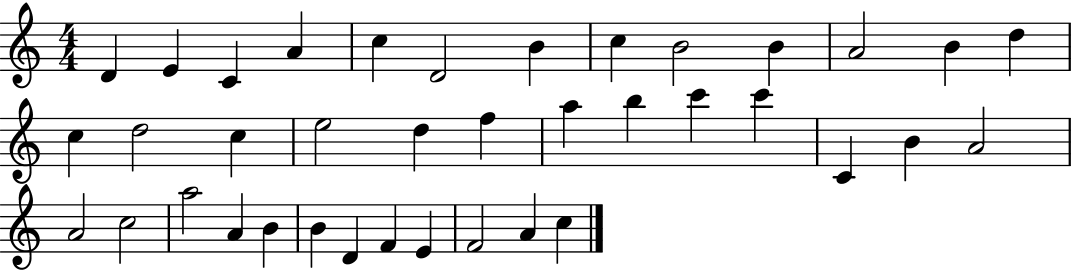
X:1
T:
M:4/4
L:1/8
K:C
D2 E2 C2 A2 | c2 D4 B2 | c2 B4 B2 | A4 B2 d2 |
c2 d4 c2 | e4 d2 f2 | a2 b2 c'2 c'2 | C2 B2 A4 |
A4 c4 | a4 A2 B2 | B2 D2 F2 E2 | F4 A2 c2 |]